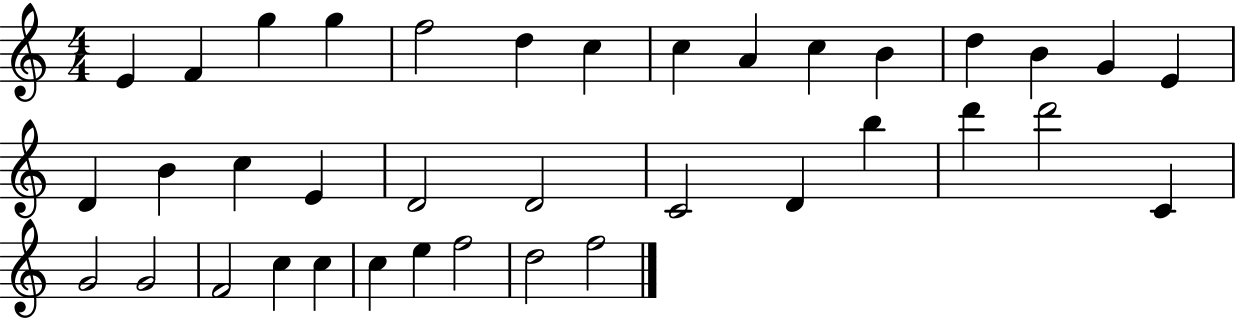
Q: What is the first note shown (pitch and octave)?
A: E4